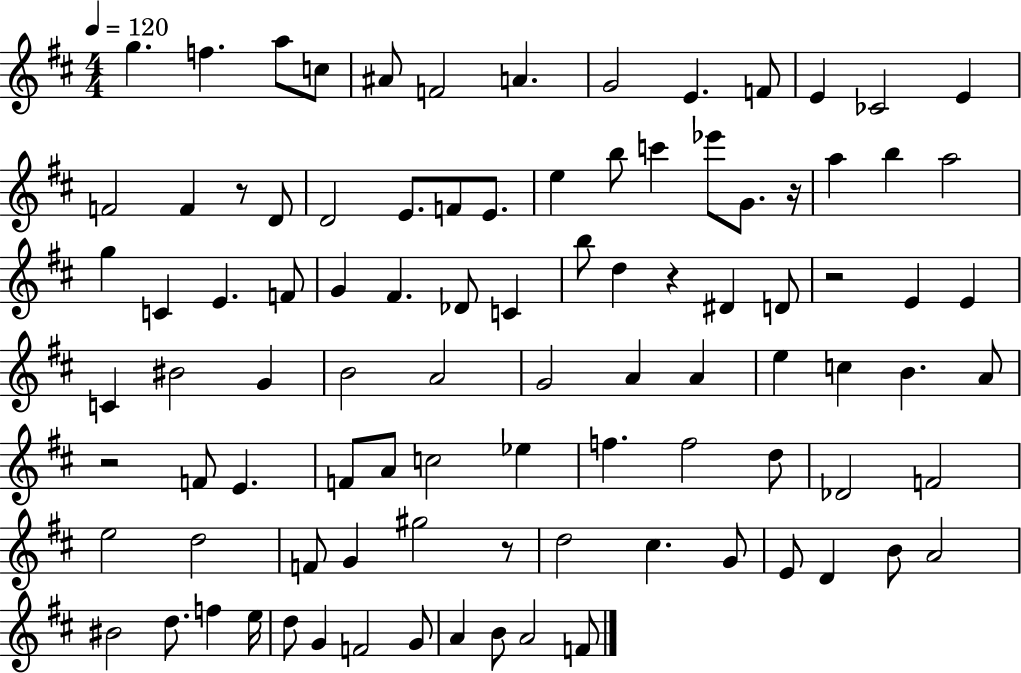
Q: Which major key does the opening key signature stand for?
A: D major